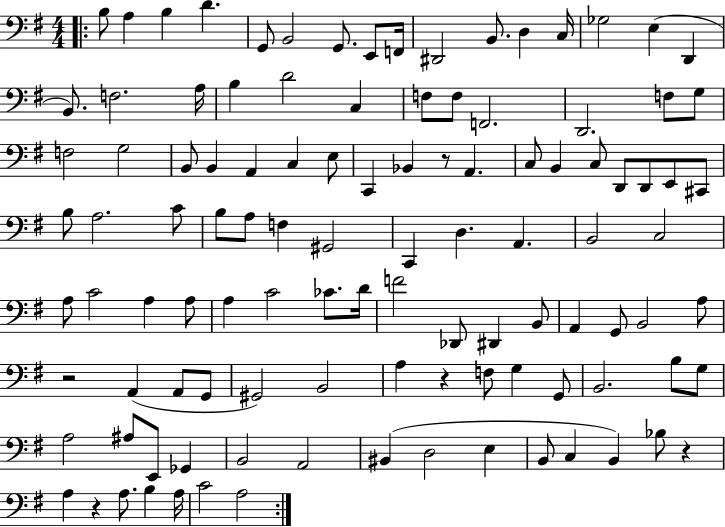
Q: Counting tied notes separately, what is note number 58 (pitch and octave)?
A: A3